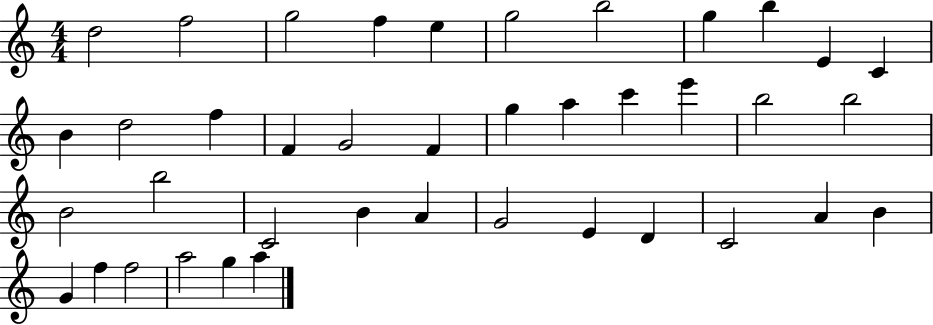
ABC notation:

X:1
T:
M:4/4
L:1/8
K:C
d4 f4 | g4 f2 e2 | g4 b4 | g2 b2 E2 C2 |
B2 d4 f2 | F2 G4 F2 | g2 a2 c'2 e'2 | b4 b4 |
B4 b4 | C4 B2 A2 | G4 E2 D2 | C4 A2 B2 |
G2 f2 f4 | a4 g2 a2 |]